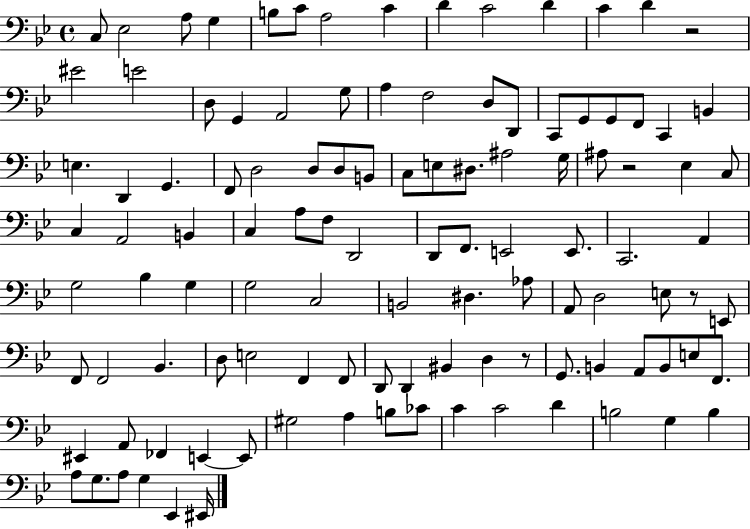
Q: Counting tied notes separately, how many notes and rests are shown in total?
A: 112